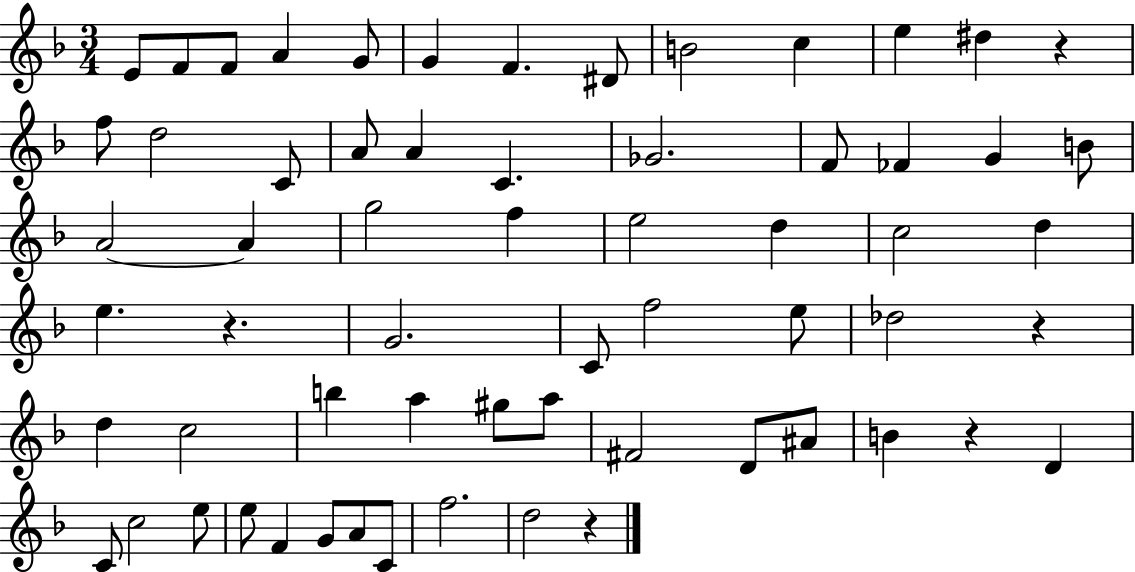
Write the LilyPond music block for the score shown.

{
  \clef treble
  \numericTimeSignature
  \time 3/4
  \key f \major
  e'8 f'8 f'8 a'4 g'8 | g'4 f'4. dis'8 | b'2 c''4 | e''4 dis''4 r4 | \break f''8 d''2 c'8 | a'8 a'4 c'4. | ges'2. | f'8 fes'4 g'4 b'8 | \break a'2~ a'4 | g''2 f''4 | e''2 d''4 | c''2 d''4 | \break e''4. r4. | g'2. | c'8 f''2 e''8 | des''2 r4 | \break d''4 c''2 | b''4 a''4 gis''8 a''8 | fis'2 d'8 ais'8 | b'4 r4 d'4 | \break c'8 c''2 e''8 | e''8 f'4 g'8 a'8 c'8 | f''2. | d''2 r4 | \break \bar "|."
}